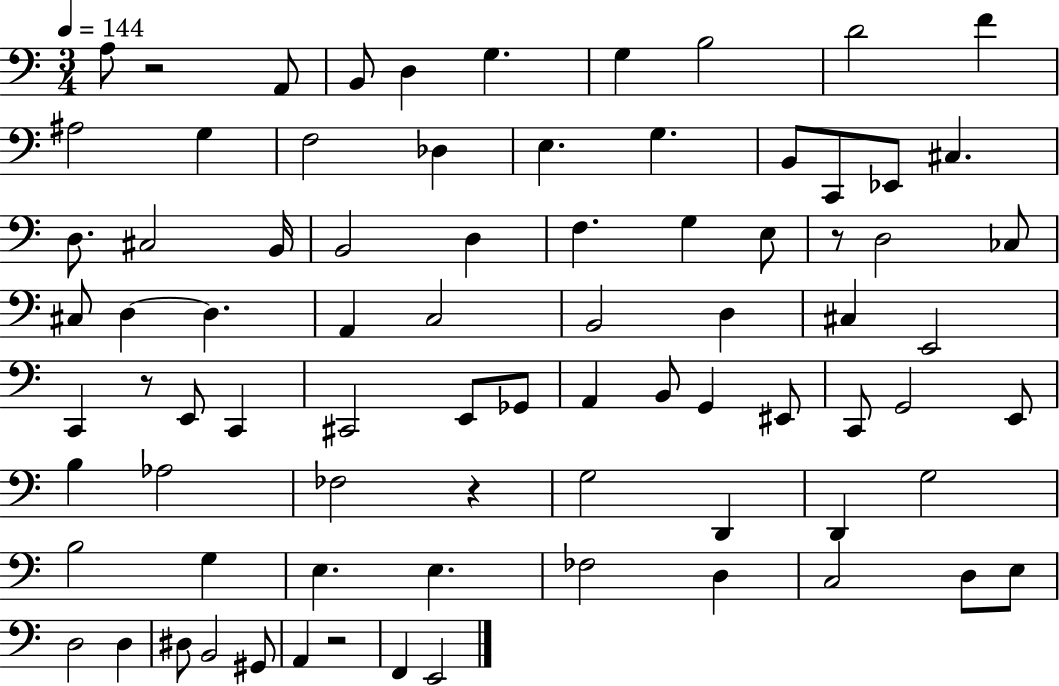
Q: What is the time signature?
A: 3/4